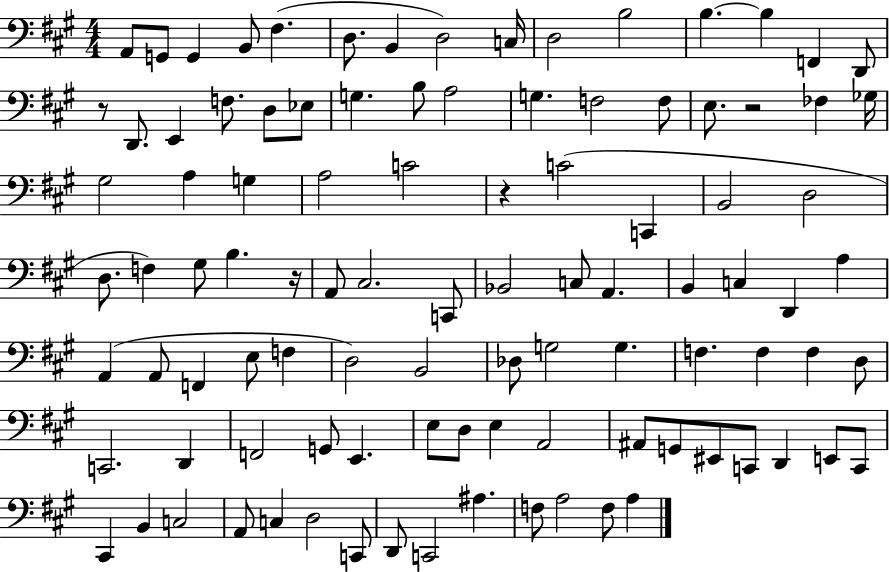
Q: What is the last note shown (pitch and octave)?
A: A3